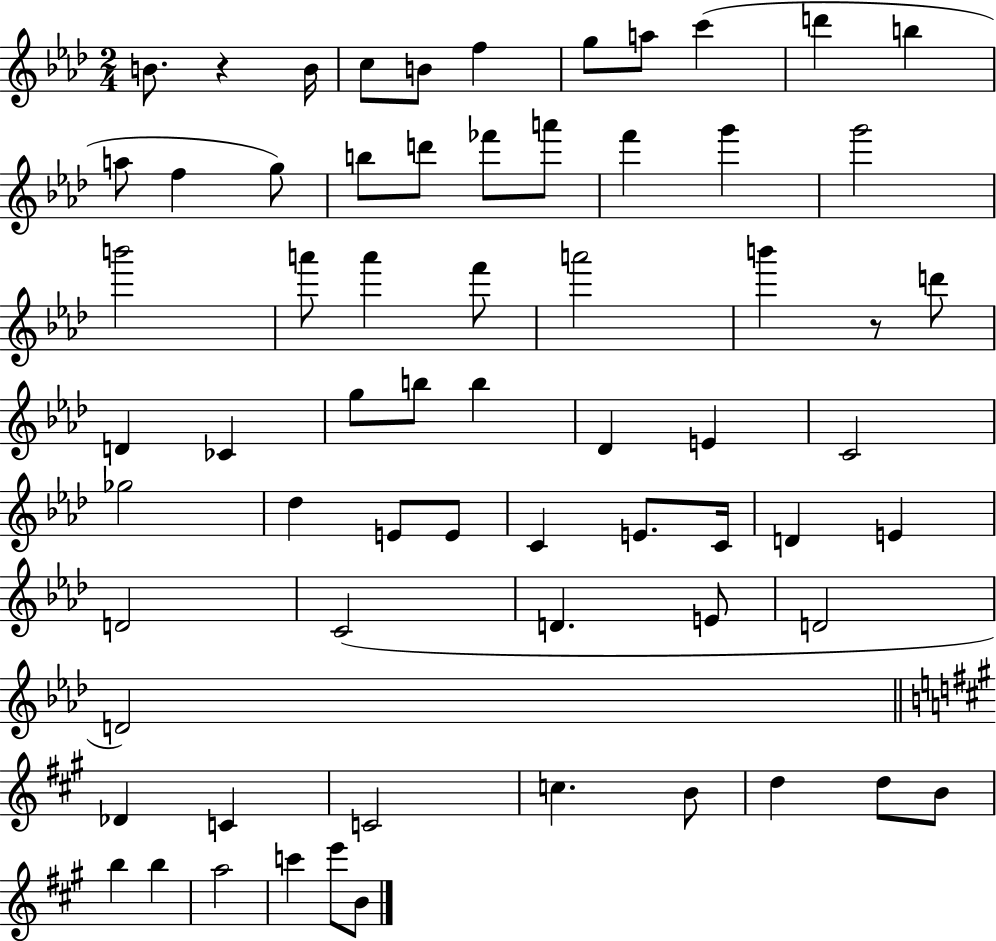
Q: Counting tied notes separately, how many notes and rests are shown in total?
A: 66